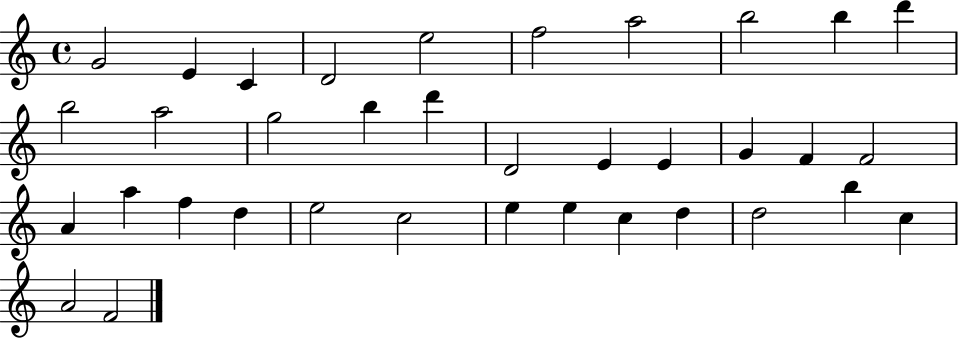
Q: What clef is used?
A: treble